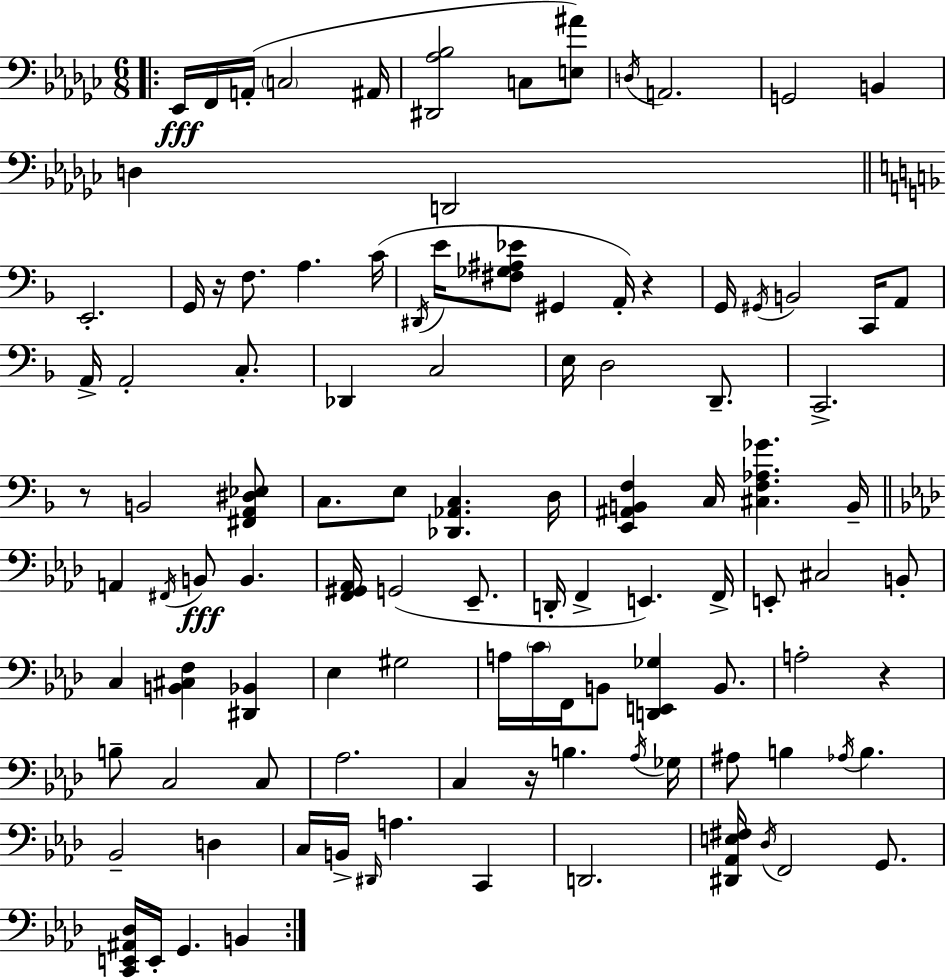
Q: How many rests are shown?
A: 5